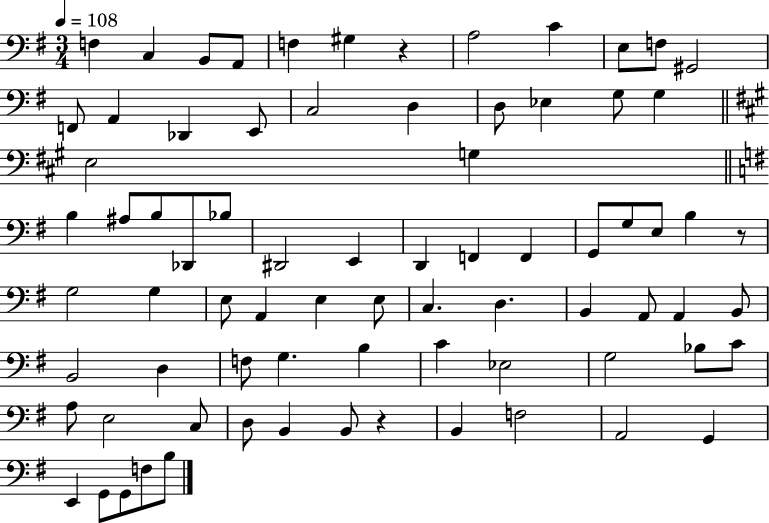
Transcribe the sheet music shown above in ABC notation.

X:1
T:
M:3/4
L:1/8
Q:1/4=108
K:G clef=bass
=F,2 C,2 B,, A,, | =F,2 ^G,2 z2 | A,4 C2 | E, =F, ^G,,4 |
=F,, A,,2 _D,,2 E,, | C,4 D,2 | D, _E,2 G, G,2 ||
K:A clef=bass
E,4 =G,2 ||
K:Em clef=bass
B,2 ^A, B, _D,, _B, | ^D,,4 E,,2 | D,,2 =F,,2 =F,,2 | G,, G, E, B,2 z |
G,4 G,2 | E, A,,2 E,2 E, | C,3 D,3 | B,,2 A,, A,,2 B,, |
B,,4 D,2 | =F, G,3 B,2 | C2 _E,4 | G,4 _B, C |
A, E,4 C, | D, B,,2 B,, z2 | B,,2 =F,4 | A,,4 G,,2 |
E,,2 G,, G,, =F, B, |]